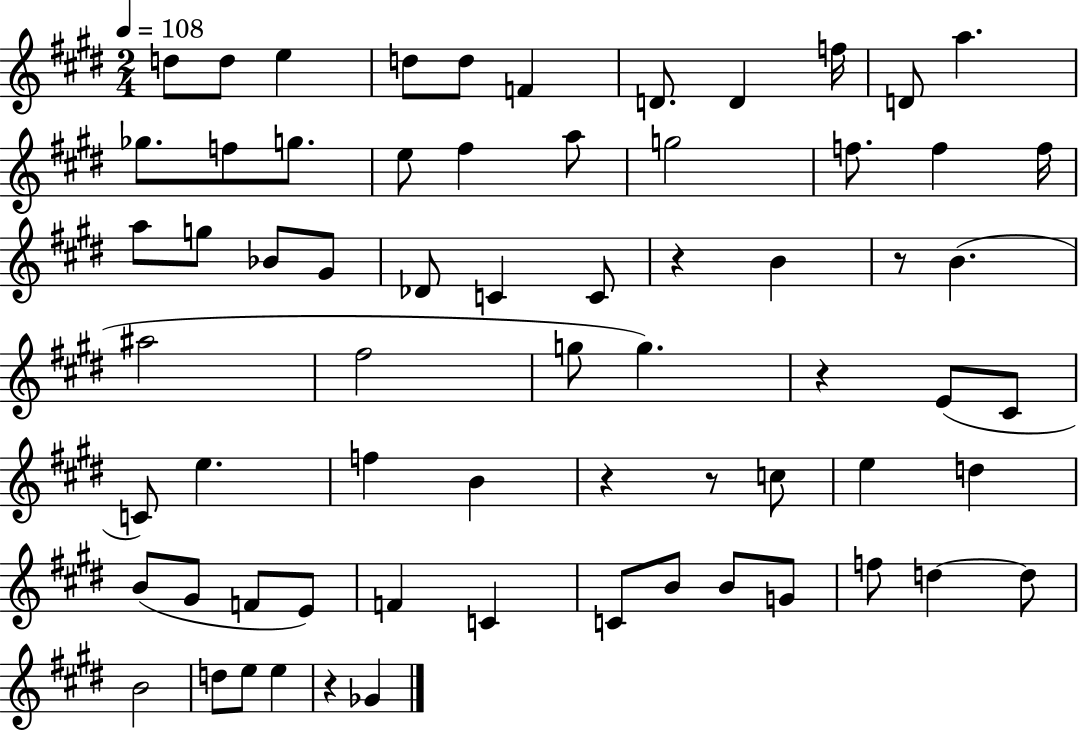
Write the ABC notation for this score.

X:1
T:
M:2/4
L:1/8
Q:1/4=108
K:E
=d =d e2 | =d =d =F2 | =D3/2 =D2 =f/2 | =D a3 |
_g3/2 =f =g3/2 | e f2 a | =g4 | =f3/2 =f2 =f/2 |
a =g _B ^G | _D =C2 =C | z2 B2 | z (B3 |
^a4 | f4 | =g =g3) | z2 (E C |
=C) e3 | =f2 B2 | z2 z =c | e2 =d2 |
(B G =F E) | =F2 =C2 | =C B B =G | =f =d2- =d |
B4 | =d e e2 | z2 _G2 |]